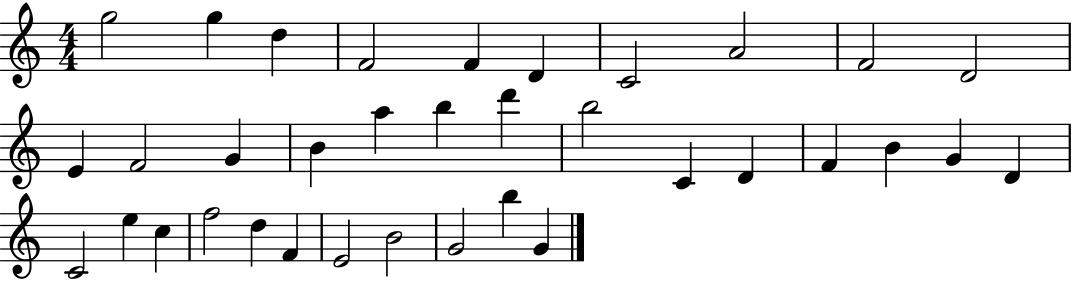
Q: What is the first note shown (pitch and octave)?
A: G5